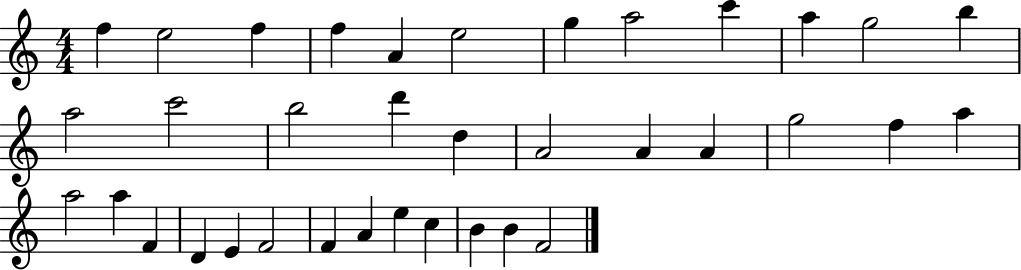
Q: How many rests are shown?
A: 0